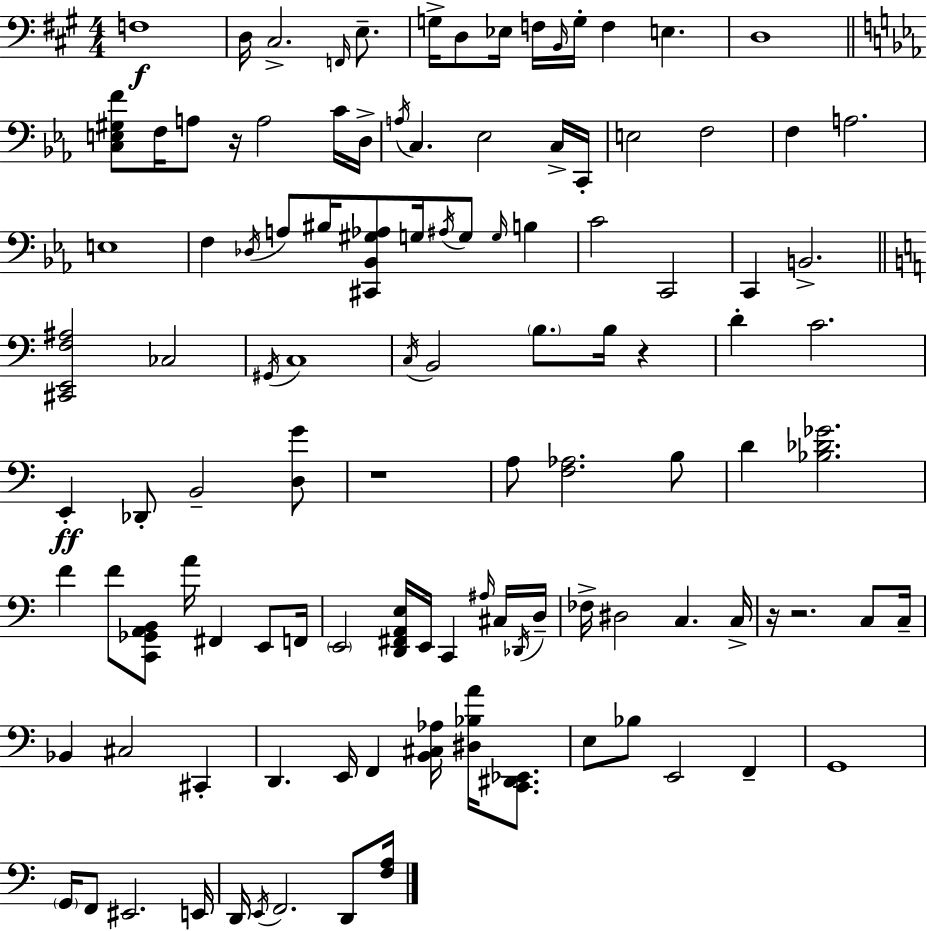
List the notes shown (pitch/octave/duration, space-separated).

F3/w D3/s C#3/h. {F2/s} E3/e. G3/s D3/e Eb3/s F3/s {B2/s} G3/s F3/q E3/q. D3/w [C3,E3,G#3,F4]/e F3/s A3/e R/s A3/h C4/s D3/s {A3/s} C3/q. Eb3/h C3/s C2/s E3/h F3/h F3/q A3/h. E3/w F3/q {Db3/s} A3/e B#3/s [C#2,Bb2,G#3,Ab3]/e G3/s {A#3/s} G3/e {G3/s} B3/q C4/h C2/h C2/q B2/h. [C#2,E2,F3,A#3]/h Cb3/h {G#2/s} C3/w {C3/s} B2/h B3/e. B3/s R/q D4/q C4/h. E2/q Db2/e B2/h [D3,G4]/e R/w A3/e [F3,Ab3]/h. B3/e D4/q [Bb3,Db4,Gb4]/h. F4/q F4/e [C2,Gb2,A2,B2]/e A4/s F#2/q E2/e F2/s E2/h [D2,F#2,A2,E3]/s E2/s C2/q {A#3/s} C#3/s {Db2/s} D3/s Fb3/s D#3/h C3/q. C3/s R/s R/h. C3/e C3/s Bb2/q C#3/h C#2/q D2/q. E2/s F2/q [B2,C#3,Ab3]/s [D#3,Bb3,A4]/s [C2,D#2,Eb2]/e. E3/e Bb3/e E2/h F2/q G2/w G2/s F2/e E#2/h. E2/s D2/s {E2/s} F2/h. D2/e [F3,A3]/s